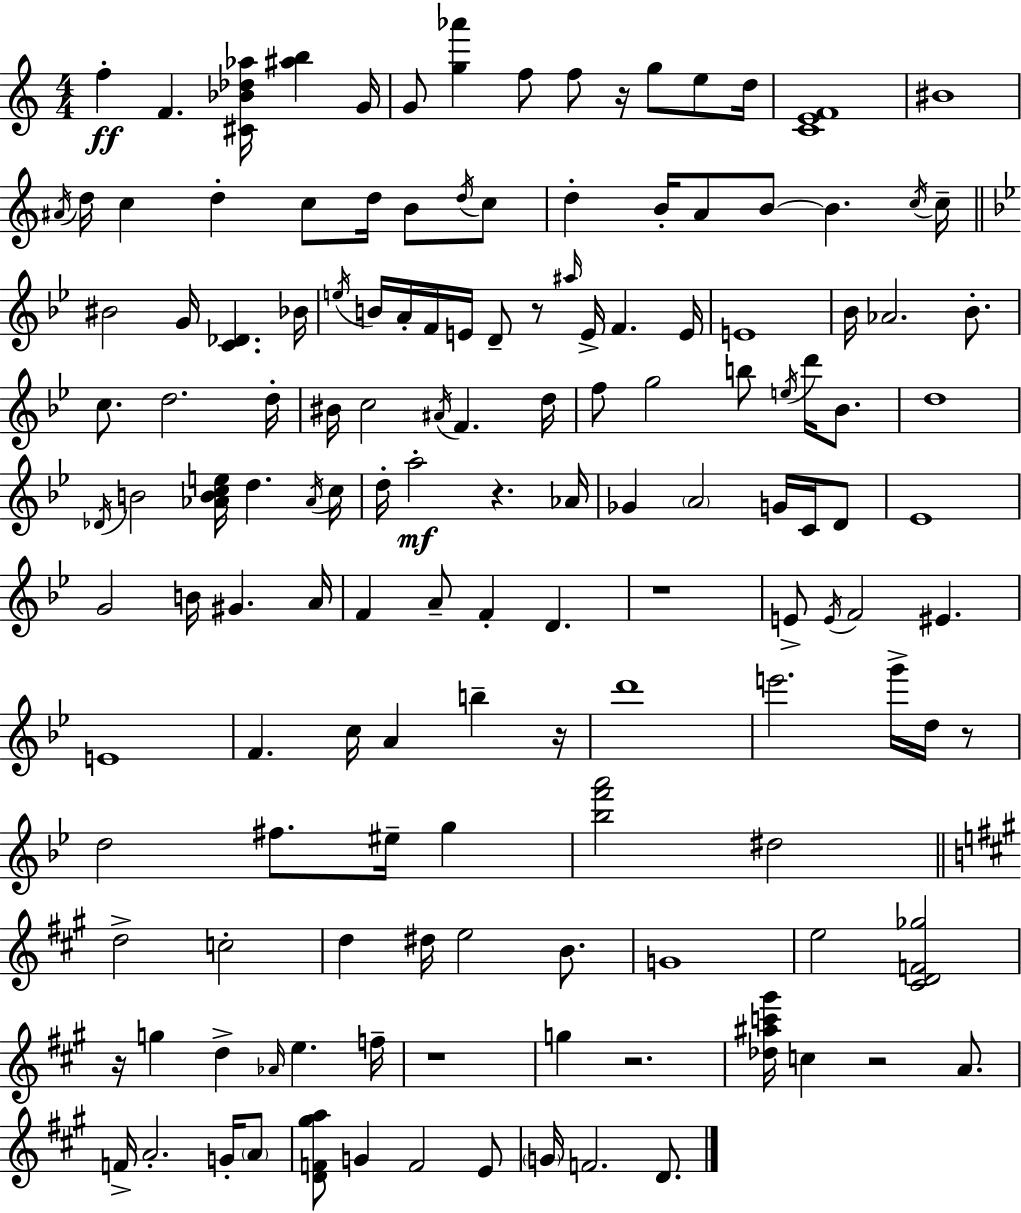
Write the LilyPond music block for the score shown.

{
  \clef treble
  \numericTimeSignature
  \time 4/4
  \key a \minor
  f''4-.\ff f'4. <cis' bes' des'' aes''>16 <ais'' b''>4 g'16 | g'8 <g'' aes'''>4 f''8 f''8 r16 g''8 e''8 d''16 | <c' e' f'>1 | bis'1 | \break \acciaccatura { ais'16 } d''16 c''4 d''4-. c''8 d''16 b'8 \acciaccatura { d''16 } c''8 | d''4-. b'16-. a'8 b'8~ b'4. \acciaccatura { c''16 } c''16-- | \bar "||" \break \key g \minor bis'2 g'16 <c' des'>4. bes'16 | \acciaccatura { e''16 } b'16 a'16-. f'16 e'16 d'8-- r8 \grace { ais''16 } e'16-> f'4. e'16 | e'1 | bes'16 aes'2. bes'8.-. | \break c''8. d''2. d''16-. | bis'16 c''2 \acciaccatura { ais'16 } f'4. d''16 | f''8 g''2 b''8 \acciaccatura { e''16 } d'''16 bes'8. | d''1 | \break \acciaccatura { des'16 } b'2 <aes' b' c'' e''>16 d''4. \acciaccatura { aes'16 } c''16 | d''16-. a''2-.\mf r4. aes'16 | ges'4 \parenthesize a'2 g'16 c'16 d'8 | ees'1 | \break g'2 b'16 gis'4. a'16 | f'4 a'8-- f'4-. d'4. | r1 | e'8-> \acciaccatura { e'16 } f'2 eis'4. | \break e'1 | f'4. c''16 a'4 b''4-- r16 | d'''1 | e'''2. g'''16-> d''16 r8 | \break d''2 fis''8. eis''16-- g''4 | <bes'' f''' a'''>2 dis''2 | \bar "||" \break \key a \major d''2-> c''2-. | d''4 dis''16 e''2 b'8. | g'1 | e''2 <cis' d' f' ges''>2 | \break r16 g''4 d''4-> \grace { aes'16 } e''4. f''16-- | r1 | g''4 r2. | <des'' ais'' c''' gis'''>16 c''4 r2 a'8. | \break f'16-> a'2.-. g'16-. \parenthesize a'8 | <d' f' gis'' a''>8 g'4 f'2 e'8 | \parenthesize g'16 f'2. d'8. | \bar "|."
}